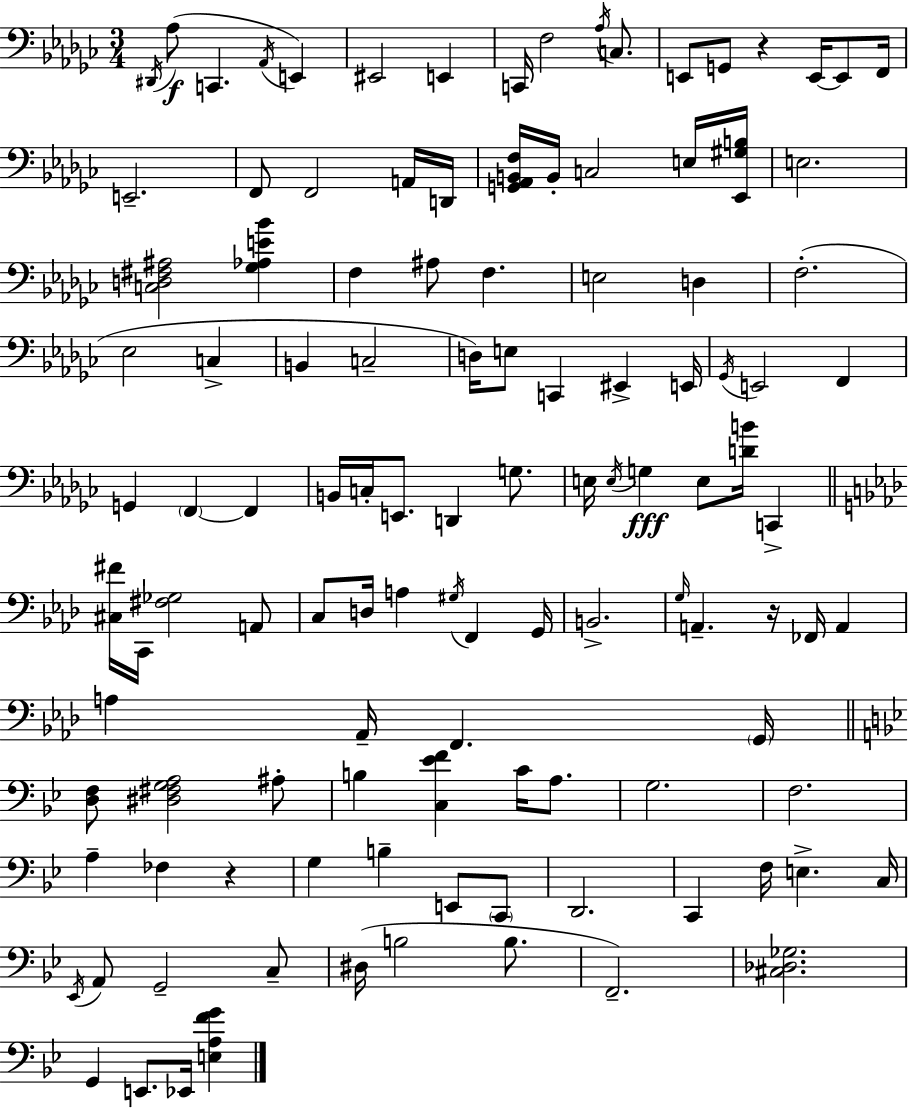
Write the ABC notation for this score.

X:1
T:
M:3/4
L:1/8
K:Ebm clef=bass
{/^D,,/2} (!f!A, =C,,3 {/A,,/2} =E,,2) | ^E,,4 =E,,2 | =C,,/2 F,4 {/A,/2} =C,3/2 | =E,, =G,, z2 =E,,/2- =E,, F,,/2 |
!tenuto!=E,,6 | F,, F,,4 =A,,/2 =D,,/2 | [=G,,A,,=B,,F,]/2 .=B,,/2 =C,4 =E,/2 [_E,,^G,=B,]/2 | =E,6 |
[=C,=D,^F,^A,]4 [G,_A,=EB]2 | F,2 ^A, F,3 | =E,4 =D,2 | (.F,6 |
E,4 !accent!=C,2 | =B,,2 !tenuto!=C,4 | =D,/2) =E, =C,,2 !accent!^E,,2 =E,,/2 | {/G,,/2} =E,,4 F,,2 |
=G,,2 F,,2- F,,2 | =B,,/2 .=C,/2 =E,,3/2 =D,,2 =G,3/2 | =E,/2 {/=E,/2} !fff!=G,2 =E, [=D=B]/2 !accent!=C,,2 ||
K:Ab clef=bass
[^C,^F]/2 =C,,/2 [^F,_G,]4 =A,, | C, =D,/2 =A,2 {/^G,/2} F,,2 =G,,/2 | !accent!=B,,6 | {G,/2} !tenuto!=A,,3 z/2 _F,,/2 =A,,2 |
=A,2 !tenuto!_A,,/2 F,,3 G,,/2 ||
K:Bb clef=bass
[D,F,] [^D,^F,G,A,]4 .^A, | =B,2 [C,EF]2 C/2 A,3/2 | G,6 | F,6 |
!tenuto!A,2 _F,2 z2 | G,2 !tenuto!=B,2 =E,, C,, | D,,6 | C,,2 F,/2 !accent!=E,3 C,/2 |
{/E,,/2} A,, !tenuto!G,,4 !tenuto!C, | (^D,/2 =B,4 =B,3/2 | !tenuto!F,,6) | [^C,_D,_G,]6 |
G,,2 =E,,3/2 _E,,/2 [=E,A,FG]2 |]